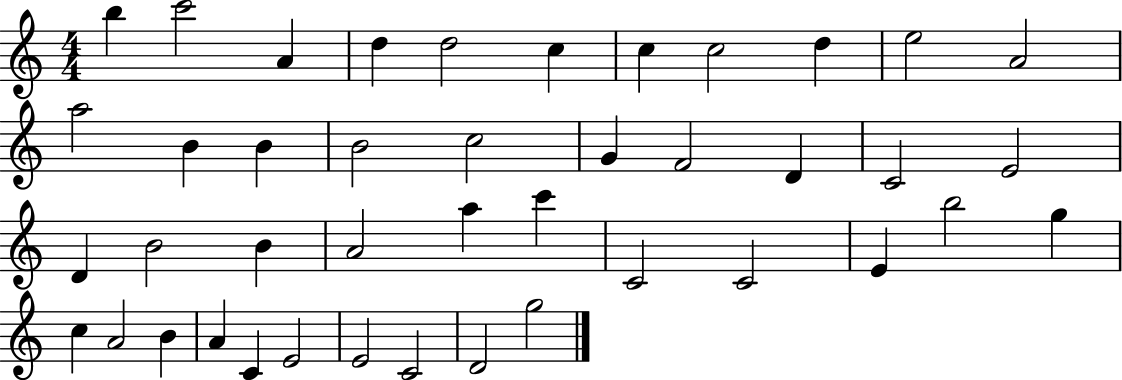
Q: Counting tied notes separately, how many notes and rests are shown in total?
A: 42